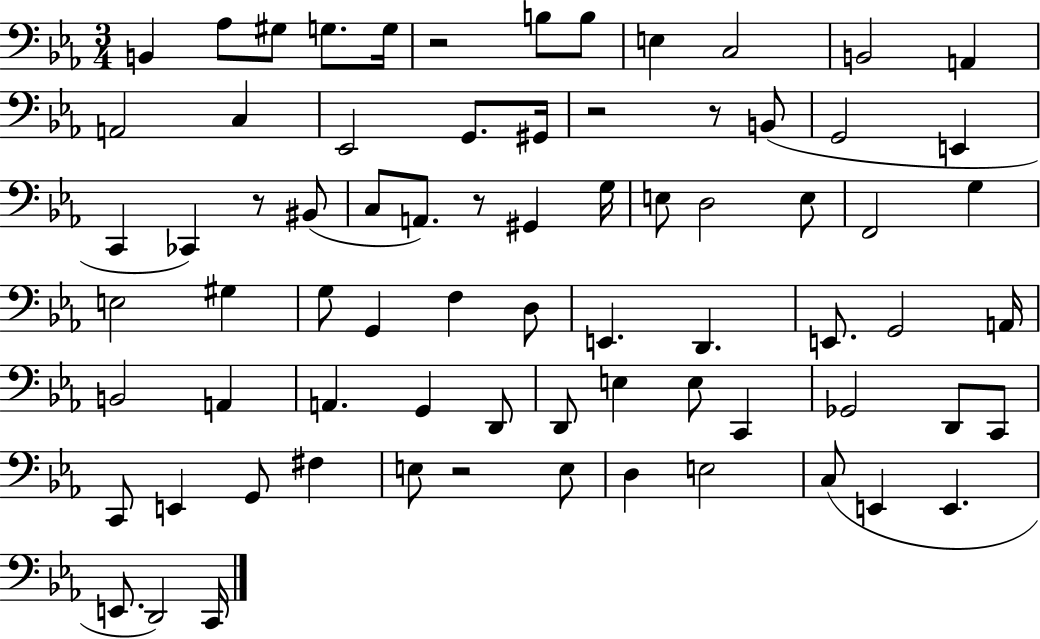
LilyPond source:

{
  \clef bass
  \numericTimeSignature
  \time 3/4
  \key ees \major
  b,4 aes8 gis8 g8. g16 | r2 b8 b8 | e4 c2 | b,2 a,4 | \break a,2 c4 | ees,2 g,8. gis,16 | r2 r8 b,8( | g,2 e,4 | \break c,4 ces,4) r8 bis,8( | c8 a,8.) r8 gis,4 g16 | e8 d2 e8 | f,2 g4 | \break e2 gis4 | g8 g,4 f4 d8 | e,4. d,4. | e,8. g,2 a,16 | \break b,2 a,4 | a,4. g,4 d,8 | d,8 e4 e8 c,4 | ges,2 d,8 c,8 | \break c,8 e,4 g,8 fis4 | e8 r2 e8 | d4 e2 | c8( e,4 e,4. | \break e,8. d,2) c,16 | \bar "|."
}